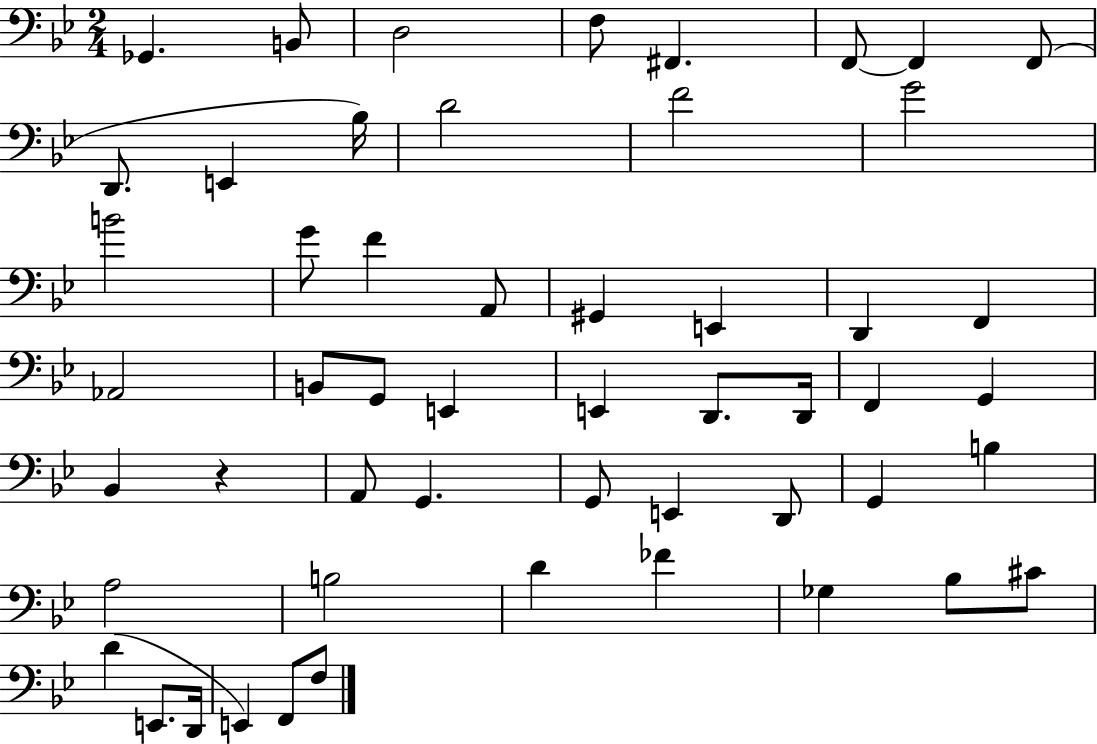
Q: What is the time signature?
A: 2/4